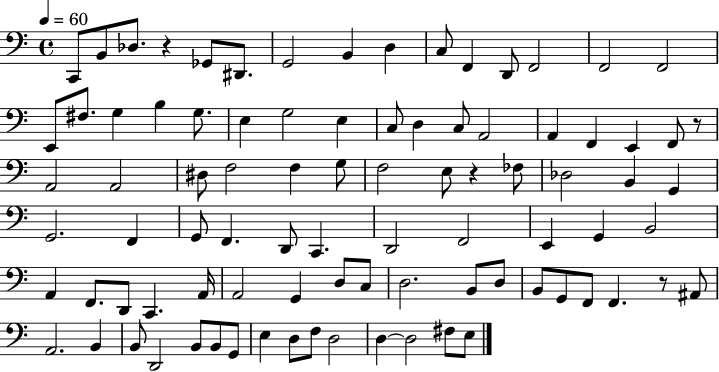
C2/e B2/e Db3/e. R/q Gb2/e D#2/e. G2/h B2/q D3/q C3/e F2/q D2/e F2/h F2/h F2/h E2/e F#3/e. G3/q B3/q G3/e. E3/q G3/h E3/q C3/e D3/q C3/e A2/h A2/q F2/q E2/q F2/e R/e A2/h A2/h D#3/e F3/h F3/q G3/e F3/h E3/e R/q Fb3/e Db3/h B2/q G2/q G2/h. F2/q G2/e F2/q. D2/e C2/q. D2/h F2/h E2/q G2/q B2/h A2/q F2/e. D2/e C2/q. A2/s A2/h G2/q D3/e C3/e D3/h. B2/e D3/e B2/e G2/e F2/e F2/q. R/e A#2/e A2/h. B2/q B2/e D2/h B2/e B2/e G2/e E3/q D3/e F3/e D3/h D3/q D3/h F#3/e E3/e